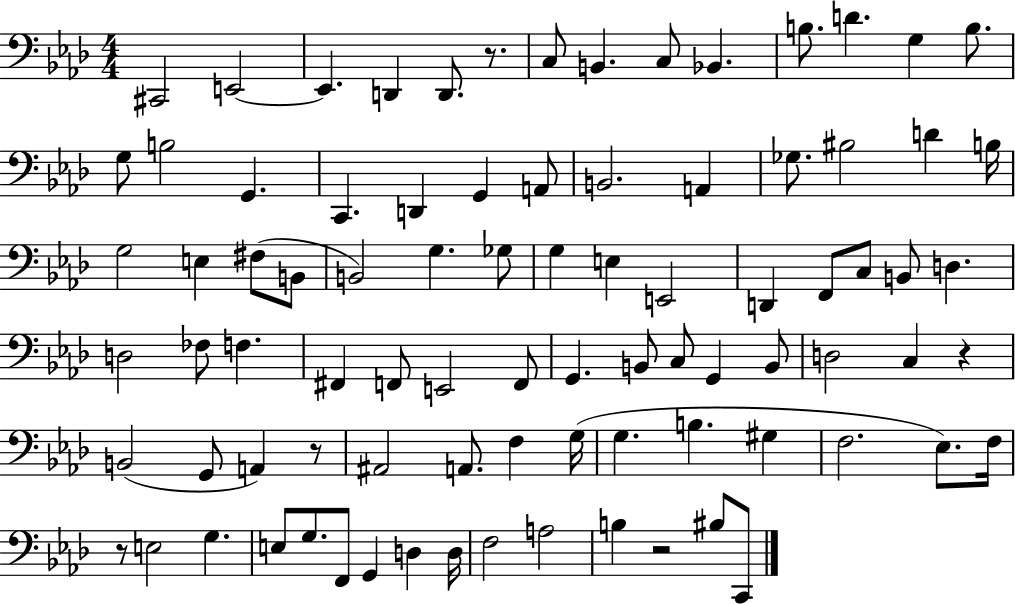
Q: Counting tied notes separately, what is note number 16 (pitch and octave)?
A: G2